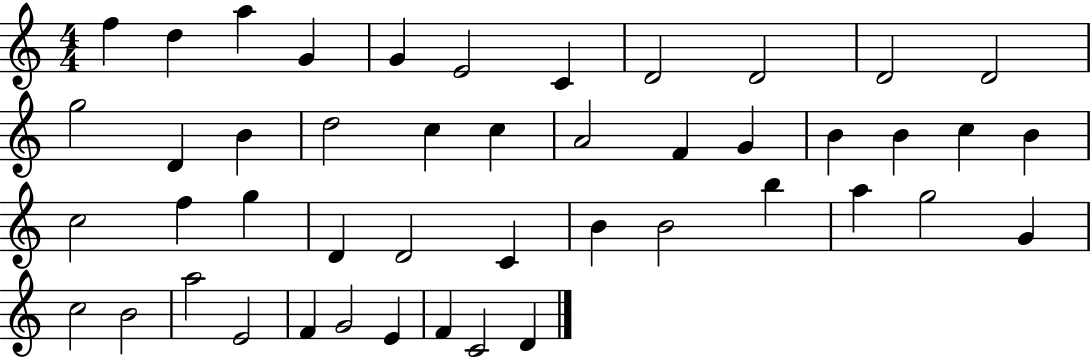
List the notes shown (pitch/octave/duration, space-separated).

F5/q D5/q A5/q G4/q G4/q E4/h C4/q D4/h D4/h D4/h D4/h G5/h D4/q B4/q D5/h C5/q C5/q A4/h F4/q G4/q B4/q B4/q C5/q B4/q C5/h F5/q G5/q D4/q D4/h C4/q B4/q B4/h B5/q A5/q G5/h G4/q C5/h B4/h A5/h E4/h F4/q G4/h E4/q F4/q C4/h D4/q